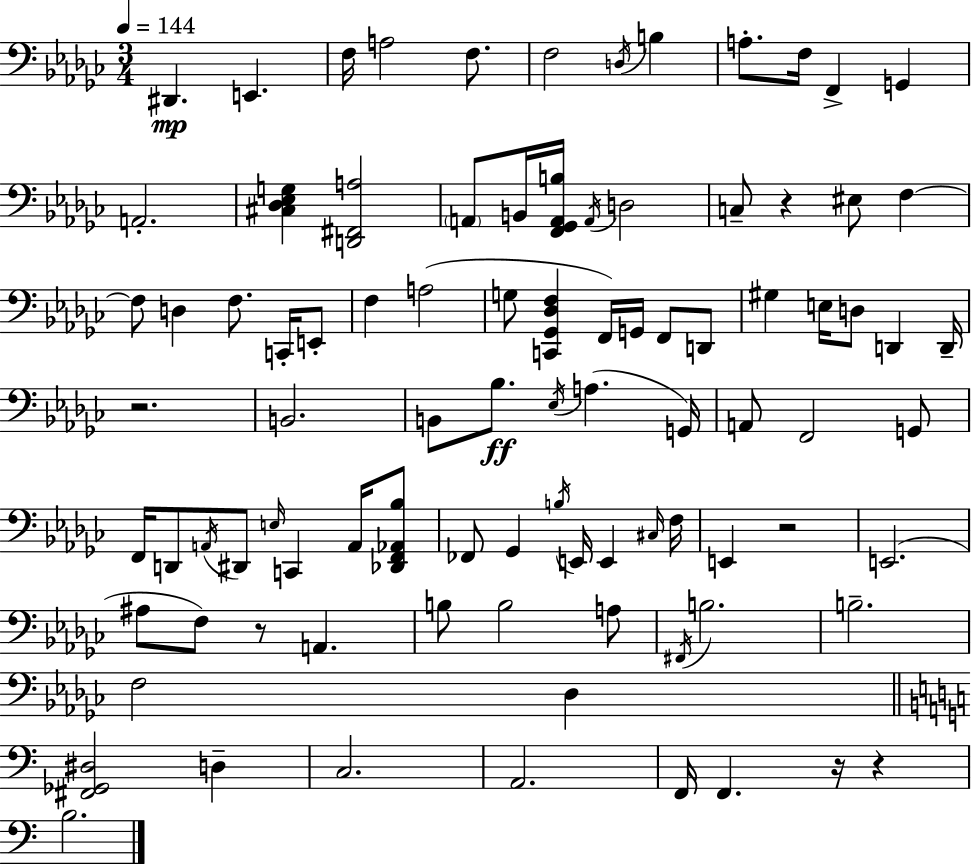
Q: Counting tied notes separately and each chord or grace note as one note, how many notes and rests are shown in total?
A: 91